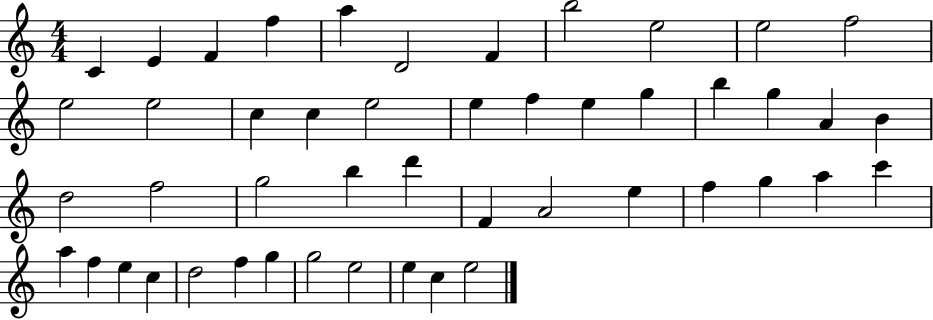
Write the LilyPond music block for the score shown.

{
  \clef treble
  \numericTimeSignature
  \time 4/4
  \key c \major
  c'4 e'4 f'4 f''4 | a''4 d'2 f'4 | b''2 e''2 | e''2 f''2 | \break e''2 e''2 | c''4 c''4 e''2 | e''4 f''4 e''4 g''4 | b''4 g''4 a'4 b'4 | \break d''2 f''2 | g''2 b''4 d'''4 | f'4 a'2 e''4 | f''4 g''4 a''4 c'''4 | \break a''4 f''4 e''4 c''4 | d''2 f''4 g''4 | g''2 e''2 | e''4 c''4 e''2 | \break \bar "|."
}